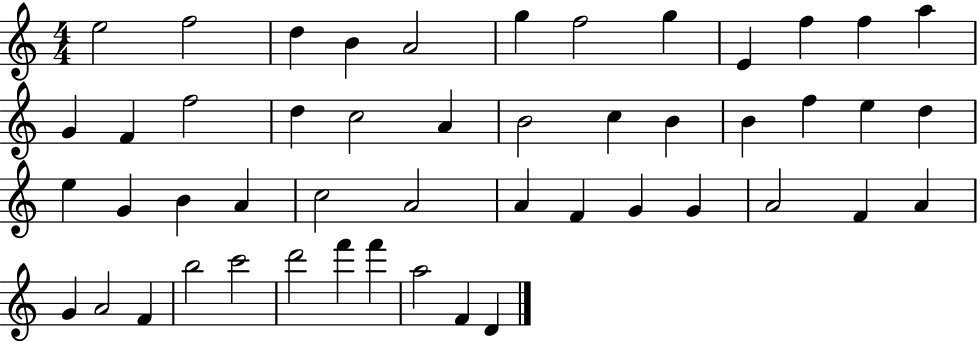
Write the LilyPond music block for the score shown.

{
  \clef treble
  \numericTimeSignature
  \time 4/4
  \key c \major
  e''2 f''2 | d''4 b'4 a'2 | g''4 f''2 g''4 | e'4 f''4 f''4 a''4 | \break g'4 f'4 f''2 | d''4 c''2 a'4 | b'2 c''4 b'4 | b'4 f''4 e''4 d''4 | \break e''4 g'4 b'4 a'4 | c''2 a'2 | a'4 f'4 g'4 g'4 | a'2 f'4 a'4 | \break g'4 a'2 f'4 | b''2 c'''2 | d'''2 f'''4 f'''4 | a''2 f'4 d'4 | \break \bar "|."
}